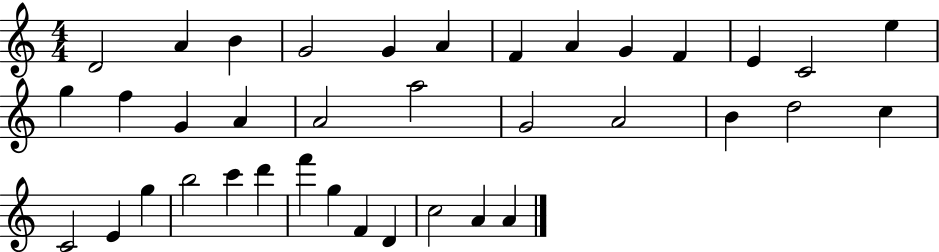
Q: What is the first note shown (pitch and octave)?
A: D4